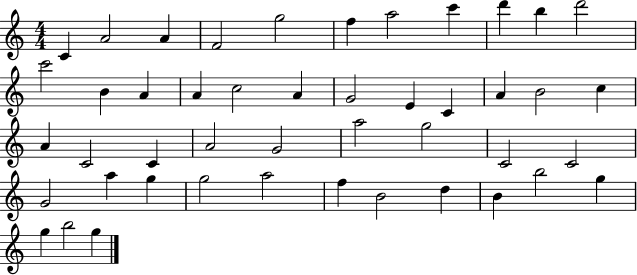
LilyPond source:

{
  \clef treble
  \numericTimeSignature
  \time 4/4
  \key c \major
  c'4 a'2 a'4 | f'2 g''2 | f''4 a''2 c'''4 | d'''4 b''4 d'''2 | \break c'''2 b'4 a'4 | a'4 c''2 a'4 | g'2 e'4 c'4 | a'4 b'2 c''4 | \break a'4 c'2 c'4 | a'2 g'2 | a''2 g''2 | c'2 c'2 | \break g'2 a''4 g''4 | g''2 a''2 | f''4 b'2 d''4 | b'4 b''2 g''4 | \break g''4 b''2 g''4 | \bar "|."
}